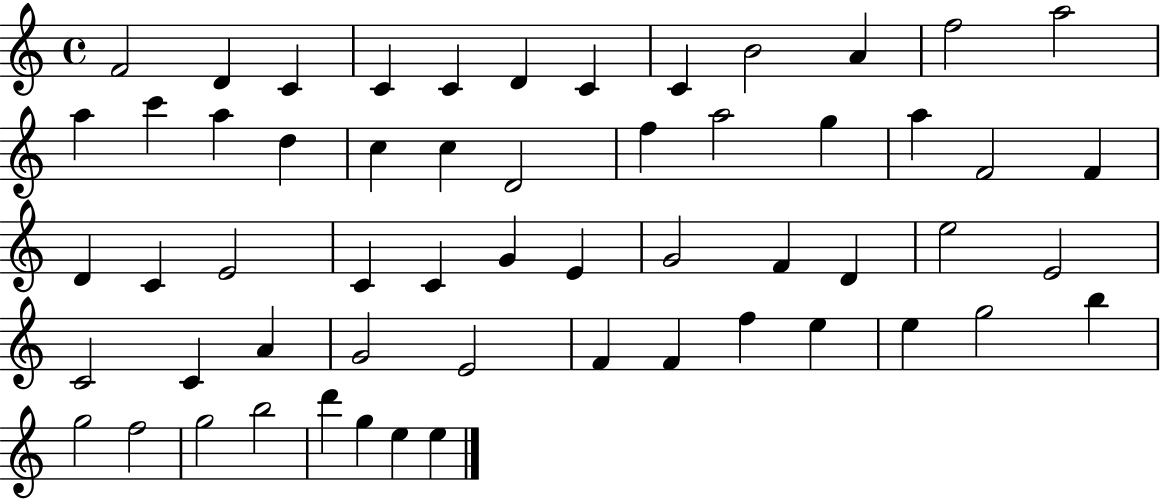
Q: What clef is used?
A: treble